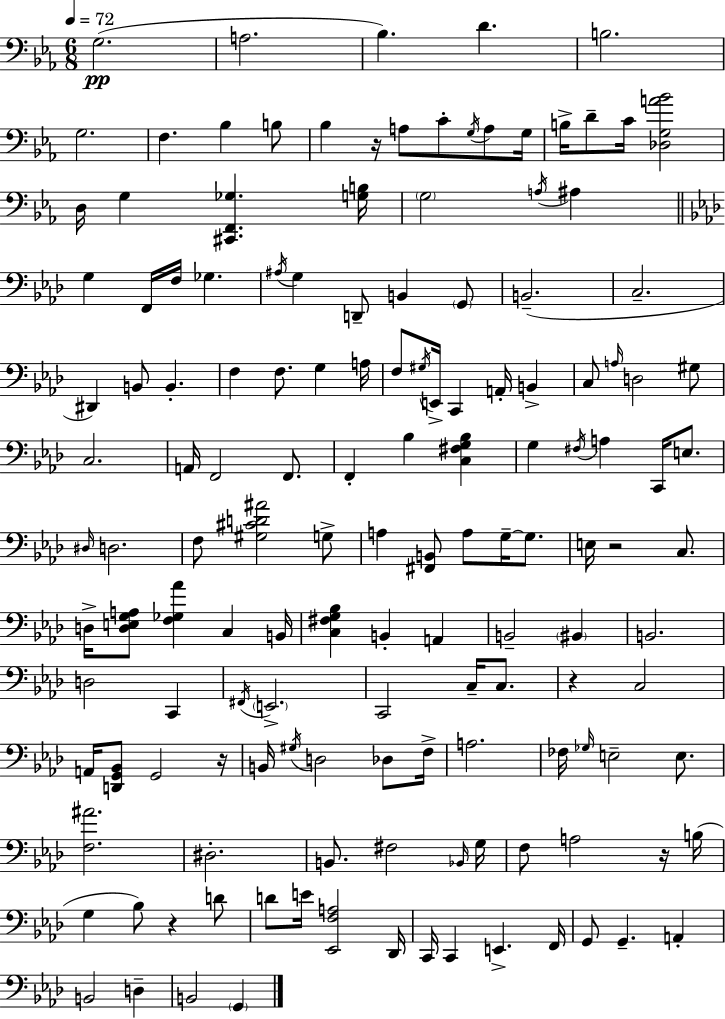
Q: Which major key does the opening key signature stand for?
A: Eb major